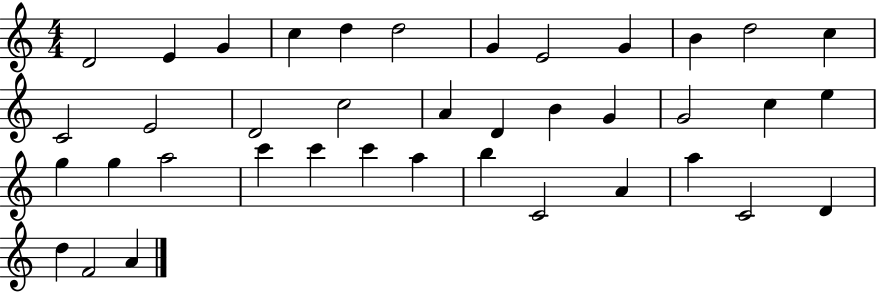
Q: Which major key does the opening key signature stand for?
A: C major